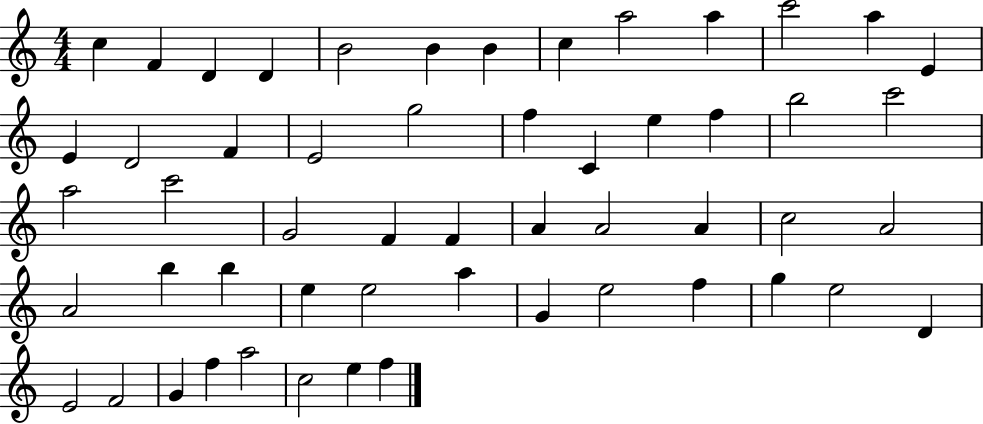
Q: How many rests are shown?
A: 0